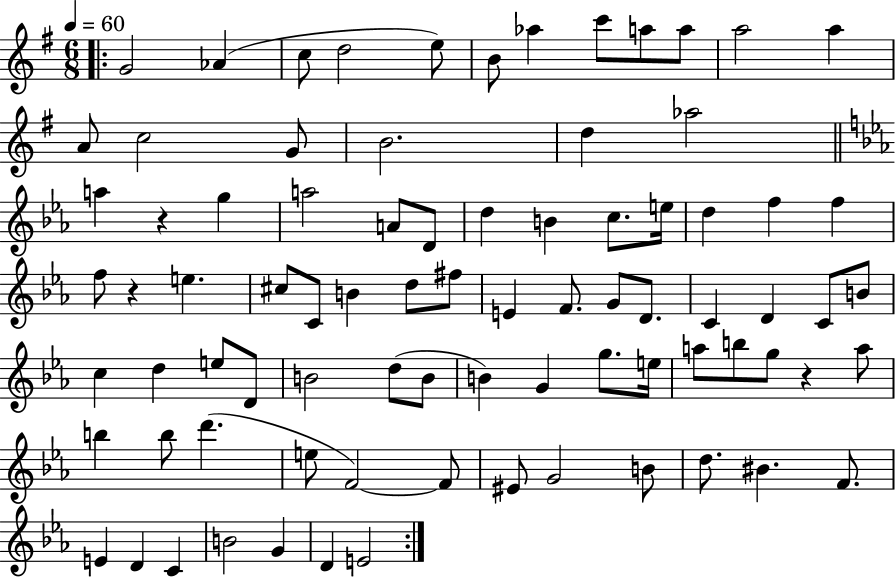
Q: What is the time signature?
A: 6/8